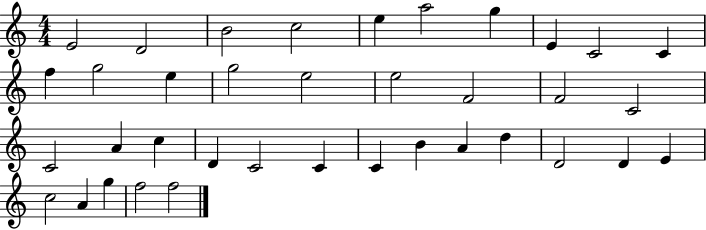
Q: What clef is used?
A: treble